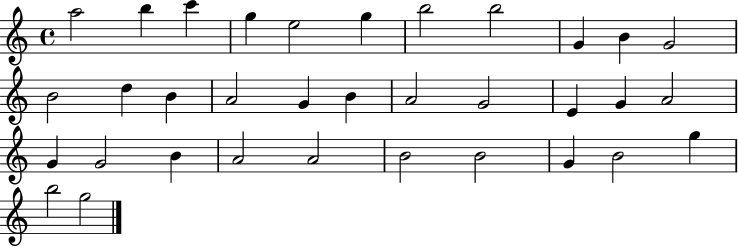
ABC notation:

X:1
T:
M:C
L:1/8
K:C
a4 b2 c'2 | g2 e4 g2 | b4 b4 | G2 B2 G4 |
B4 d2 B2 | A4 G2 B2 | A4 G4 | E2 G2 A4 |
G2 G4 B2 | A4 A4 | B4 B4 | G2 B4 g2 |
b4 g4 |]